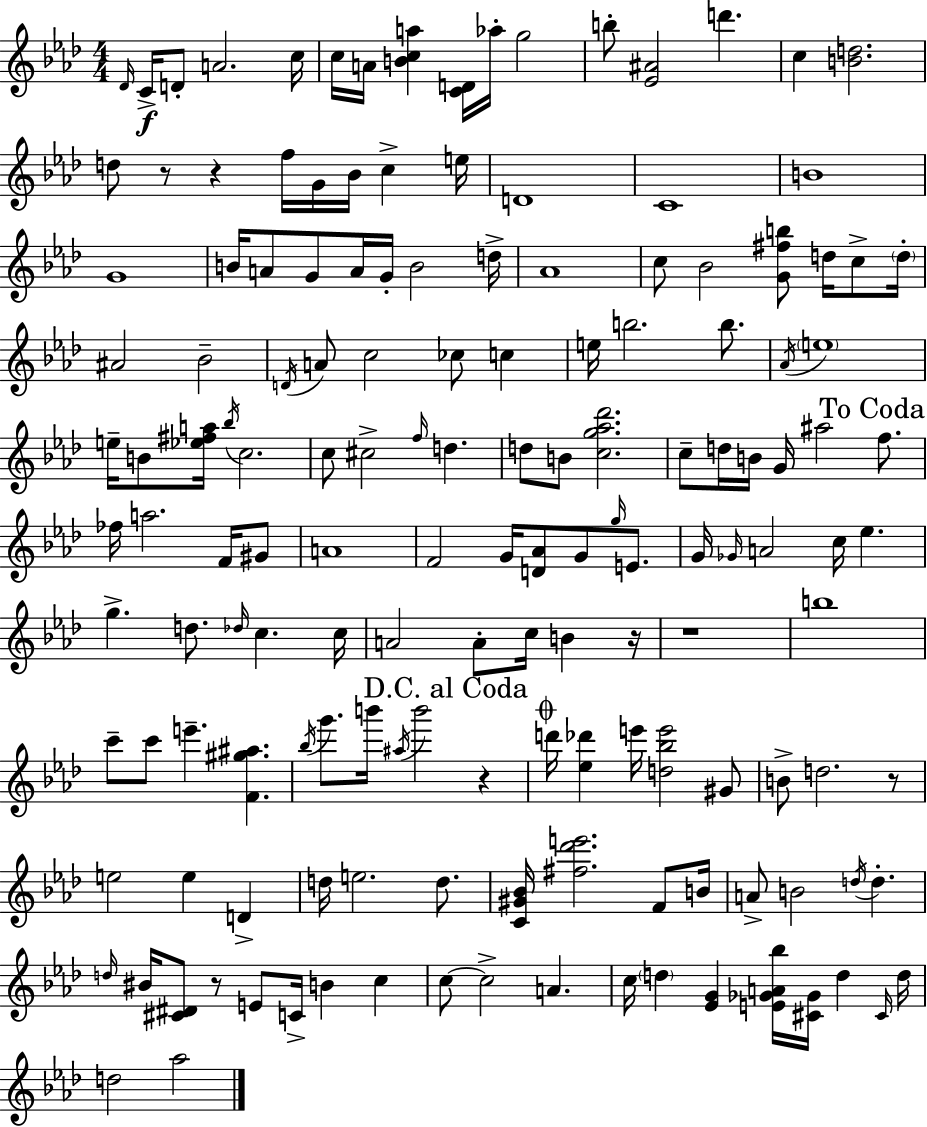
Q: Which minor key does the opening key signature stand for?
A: F minor